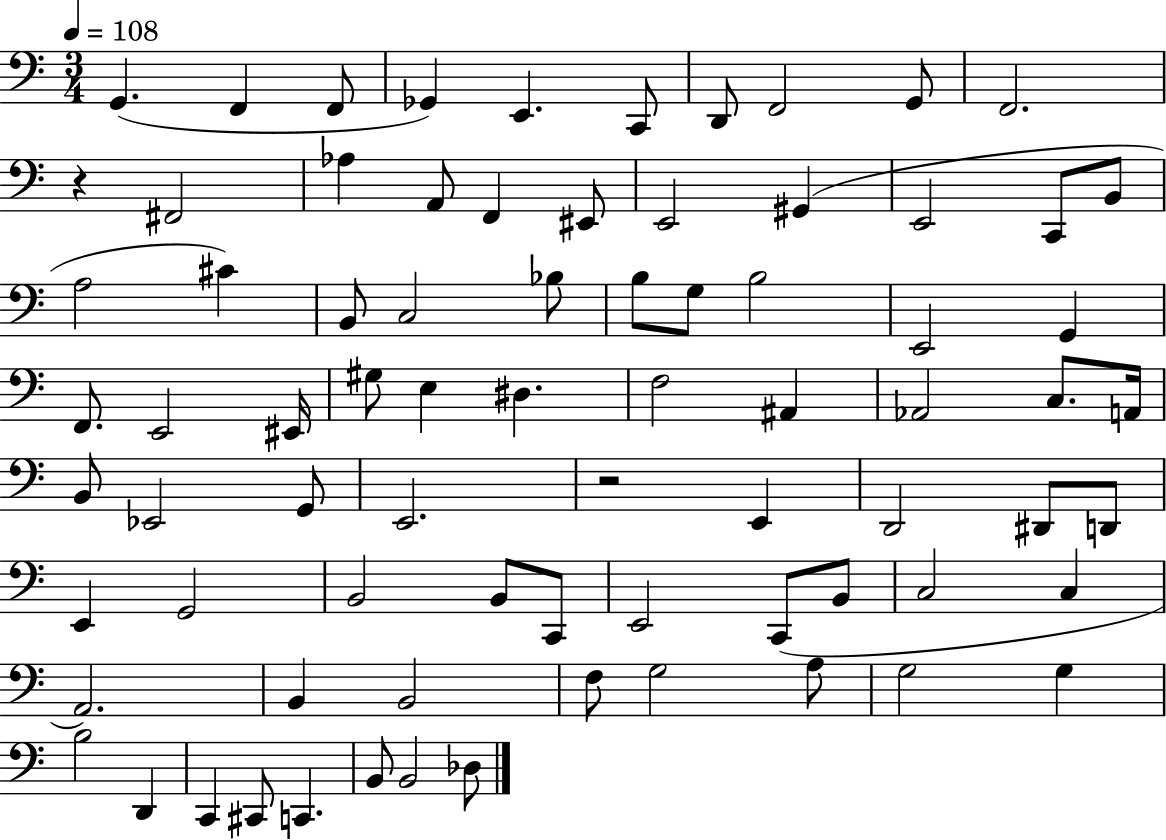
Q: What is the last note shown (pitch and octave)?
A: Db3